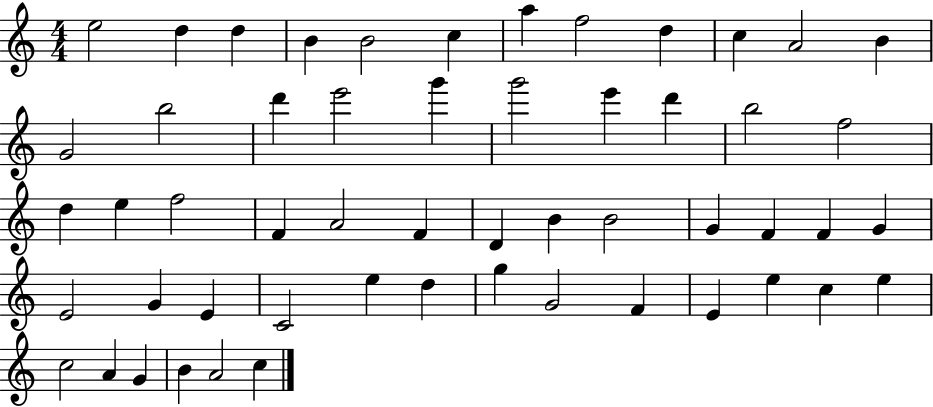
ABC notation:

X:1
T:
M:4/4
L:1/8
K:C
e4 d2 d2 | B2 B4 c2 | a2 f4 d2 | c2 A4 B2 |
G4 b4 | d'2 e'4 g'2 | g'4 e'2 d'2 | b4 f4 |
d2 e2 f4 | F2 A4 F2 | D2 B2 B4 | G2 F2 F2 G2 |
E4 G2 E2 | C4 e2 d2 | g2 G4 F2 | E2 e2 c2 e2 |
c4 A2 G2 | B2 A4 c2 |]